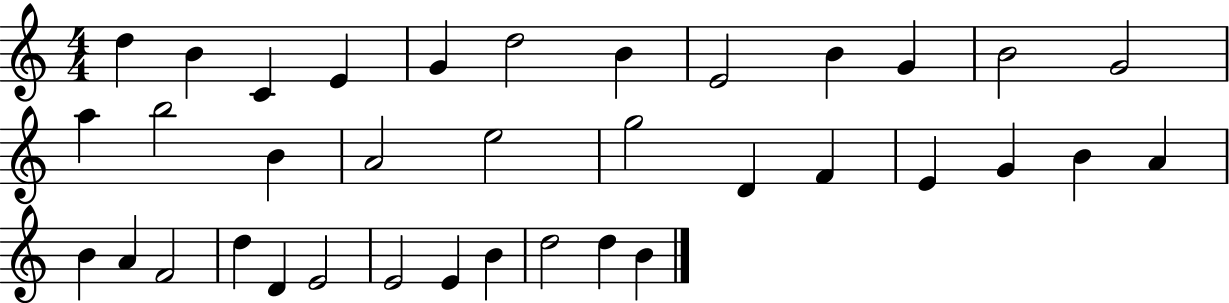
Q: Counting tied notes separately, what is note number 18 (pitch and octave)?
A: G5